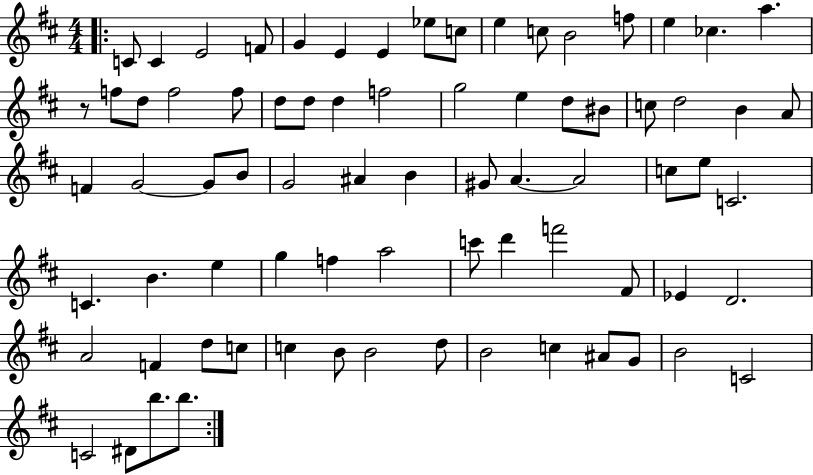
{
  \clef treble
  \numericTimeSignature
  \time 4/4
  \key d \major
  \repeat volta 2 { \bar ".|:" c'8 c'4 e'2 f'8 | g'4 e'4 e'4 ees''8 c''8 | e''4 c''8 b'2 f''8 | e''4 ces''4. a''4. | \break r8 f''8 d''8 f''2 f''8 | d''8 d''8 d''4 f''2 | g''2 e''4 d''8 bis'8 | c''8 d''2 b'4 a'8 | \break f'4 g'2~ g'8 b'8 | g'2 ais'4 b'4 | gis'8 a'4.~ a'2 | c''8 e''8 c'2. | \break c'4. b'4. e''4 | g''4 f''4 a''2 | c'''8 d'''4 f'''2 fis'8 | ees'4 d'2. | \break a'2 f'4 d''8 c''8 | c''4 b'8 b'2 d''8 | b'2 c''4 ais'8 g'8 | b'2 c'2 | \break c'2 dis'8 b''8. b''8. | }
}